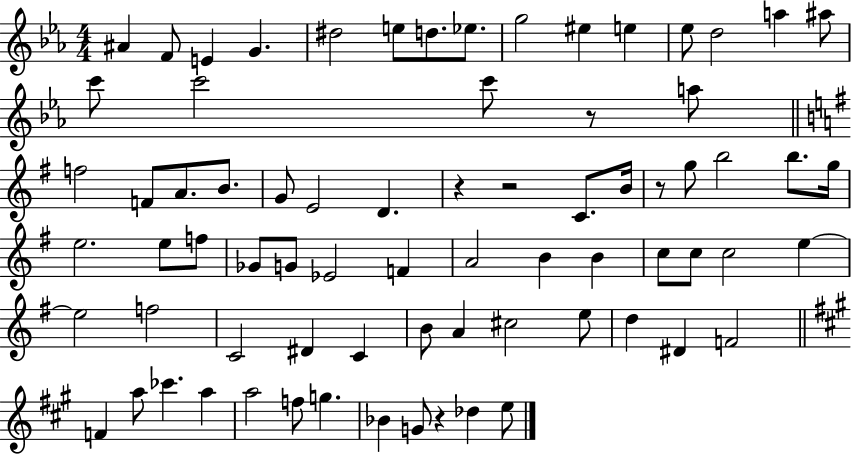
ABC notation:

X:1
T:
M:4/4
L:1/8
K:Eb
^A2 F =E2 G3 | ^d4 =e =d3/2 _e3/2 | g4 ^e2 =e2 | e d4 =a2 ^a |
c' c'4 c' z =a ||
K:G
=f4 =F A3/2 B3/2 | G E4 D3 | z2 z4 C3/2 B/2 | z g b4 b3/2 g/2 |
e6 e =f | _G =G _E4 =F2 | A4 B2 B2 | c c c4 e2- |
e4 =f4 | C4 ^D2 C2 | B A2 ^c4 e | d2 ^D2 =F4 ||
K:A
=F2 a _c'3 a2 | a4 =f =g3 | _B2 =G z2 _d2 e |]